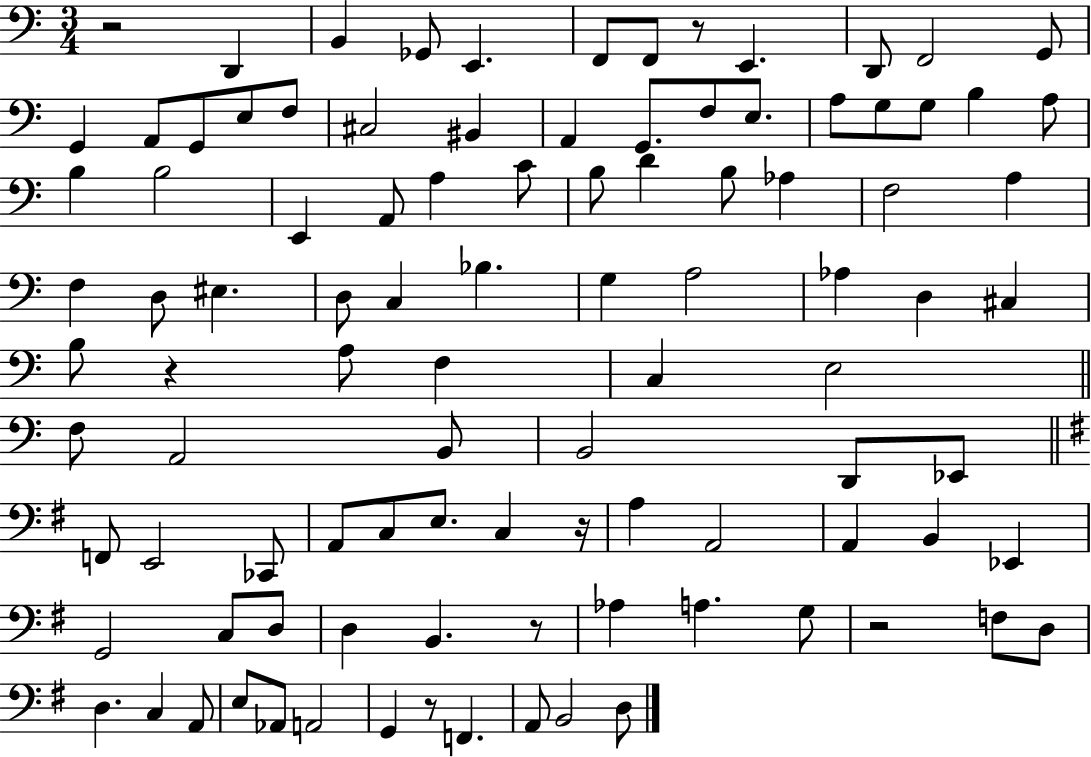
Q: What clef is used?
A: bass